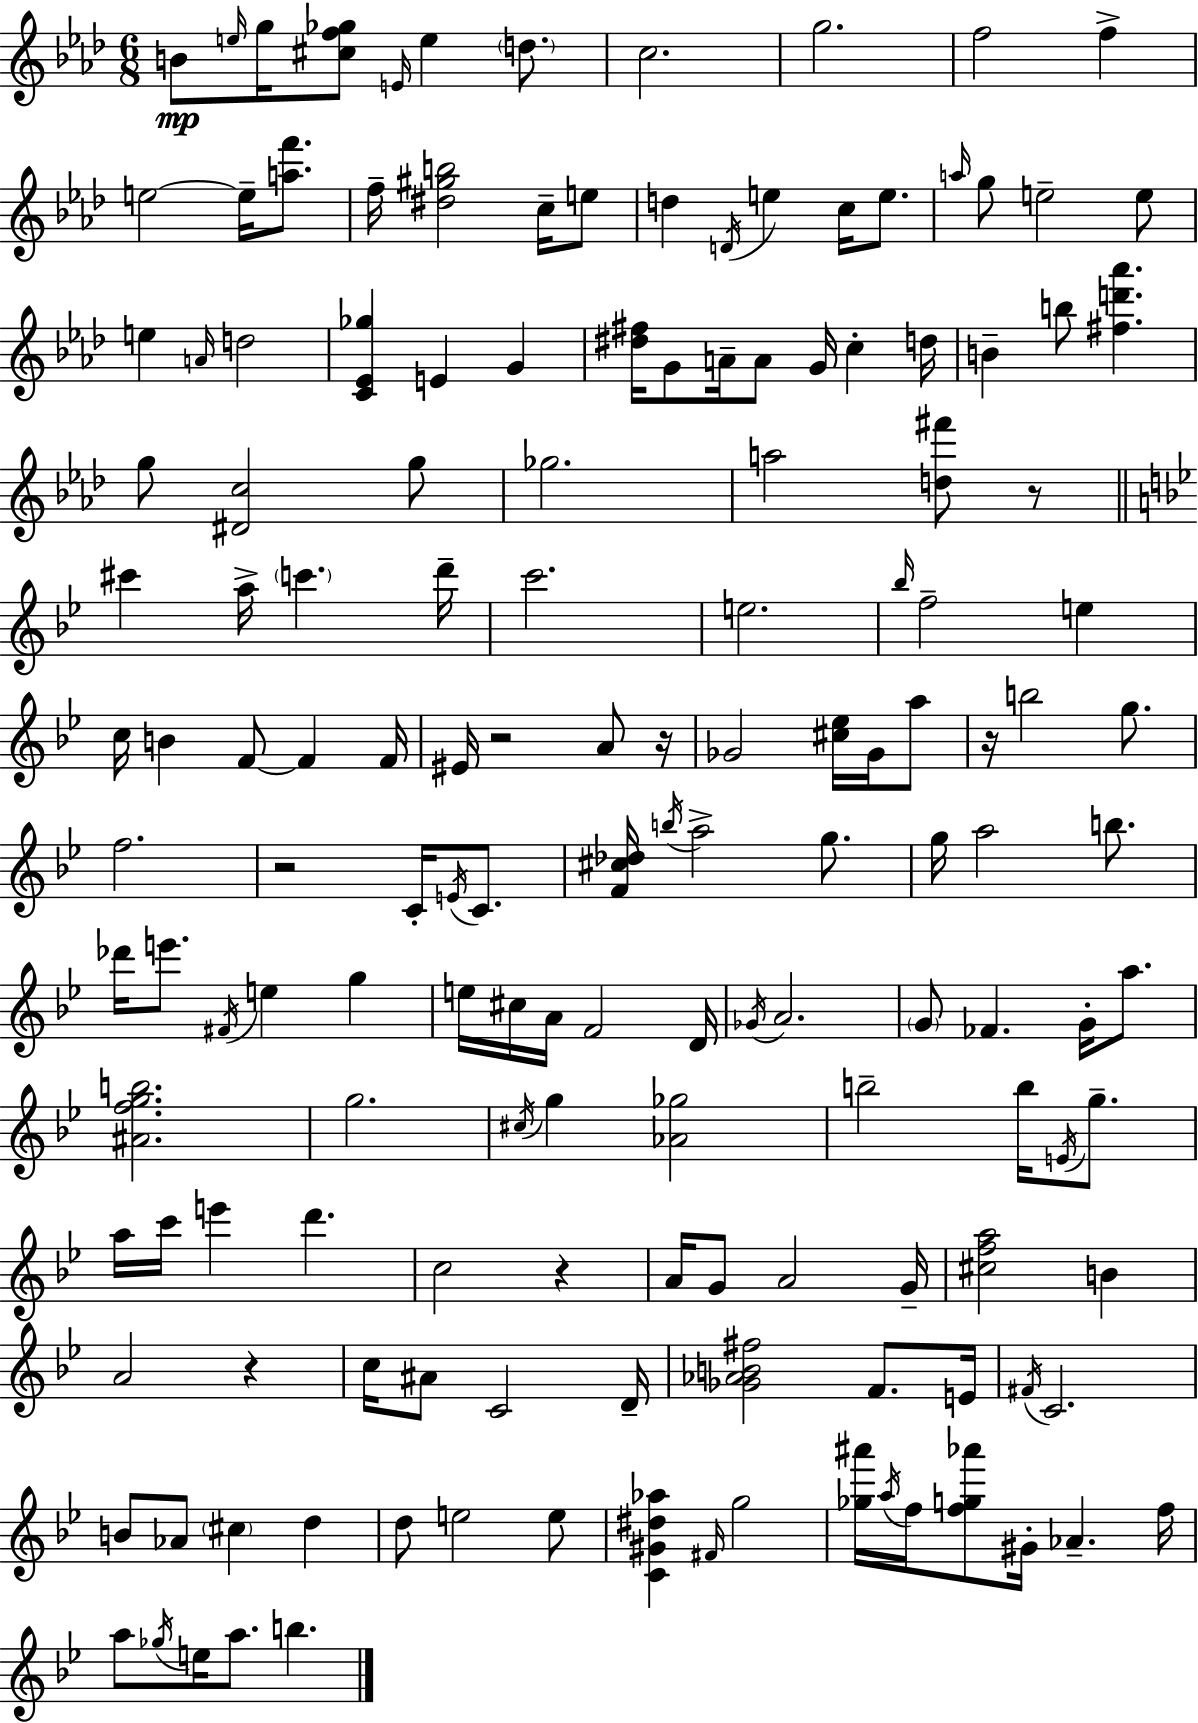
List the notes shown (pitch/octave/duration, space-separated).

B4/e {E5/s} G5/s [C#5,F5,Gb5]/e {E4/s} E5/q D5/e. C5/h. G5/h. F5/h F5/q E5/h E5/s [A5,F6]/e. F5/s [D#5,G#5,B5]/h C5/s E5/e D5/q {D4/s} E5/q C5/s E5/e. {A5/s} G5/e E5/h E5/e E5/q {A4/s} D5/h [C4,Eb4,Gb5]/q E4/q G4/q [D#5,F#5]/s G4/e A4/s A4/e G4/s C5/q D5/s B4/q B5/e [F#5,D6,Ab6]/q. G5/e [D#4,C5]/h G5/e Gb5/h. A5/h [D5,F#6]/e R/e C#6/q A5/s C6/q. D6/s C6/h. E5/h. {Bb5/s} F5/h E5/q C5/s B4/q F4/e F4/q F4/s E#4/s R/h A4/e R/s Gb4/h [C#5,Eb5]/s Gb4/s A5/e R/s B5/h G5/e. F5/h. R/h C4/s {E4/s} C4/e. [F4,C#5,Db5]/s {B5/s} A5/h G5/e. G5/s A5/h B5/e. Db6/s E6/e. {F#4/s} E5/q G5/q E5/s C#5/s A4/s F4/h D4/s {Gb4/s} A4/h. G4/e Fb4/q. G4/s A5/e. [A#4,F5,G5,B5]/h. G5/h. {C#5/s} G5/q [Ab4,Gb5]/h B5/h B5/s {E4/s} G5/e. A5/s C6/s E6/q D6/q. C5/h R/q A4/s G4/e A4/h G4/s [C#5,F5,A5]/h B4/q A4/h R/q C5/s A#4/e C4/h D4/s [Gb4,Ab4,B4,F#5]/h F4/e. E4/s {F#4/s} C4/h. B4/e Ab4/e C#5/q D5/q D5/e E5/h E5/e [C4,G#4,D#5,Ab5]/q {F#4/s} G5/h [Gb5,A#6]/s {A5/s} F5/s [F5,G5,Ab6]/e G#4/s Ab4/q. F5/s A5/e {Gb5/s} E5/s A5/e. B5/q.